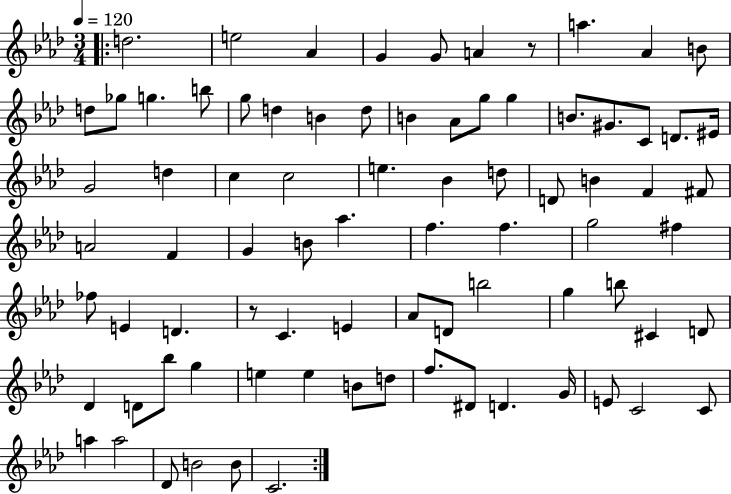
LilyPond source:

{
  \clef treble
  \numericTimeSignature
  \time 3/4
  \key aes \major
  \tempo 4 = 120
  \repeat volta 2 { \bar ".|:" d''2. | e''2 aes'4 | g'4 g'8 a'4 r8 | a''4. aes'4 b'8 | \break d''8 ges''8 g''4. b''8 | g''8 d''4 b'4 d''8 | b'4 aes'8 g''8 g''4 | b'8. gis'8. c'8 d'8. eis'16 | \break g'2 d''4 | c''4 c''2 | e''4. bes'4 d''8 | d'8 b'4 f'4 fis'8 | \break a'2 f'4 | g'4 b'8 aes''4. | f''4. f''4. | g''2 fis''4 | \break fes''8 e'4 d'4. | r8 c'4. e'4 | aes'8 d'8 b''2 | g''4 b''8 cis'4 d'8 | \break des'4 d'8 bes''8 g''4 | e''4 e''4 b'8 d''8 | f''8. dis'8 d'4. g'16 | e'8 c'2 c'8 | \break a''4 a''2 | des'8 b'2 b'8 | c'2. | }
}